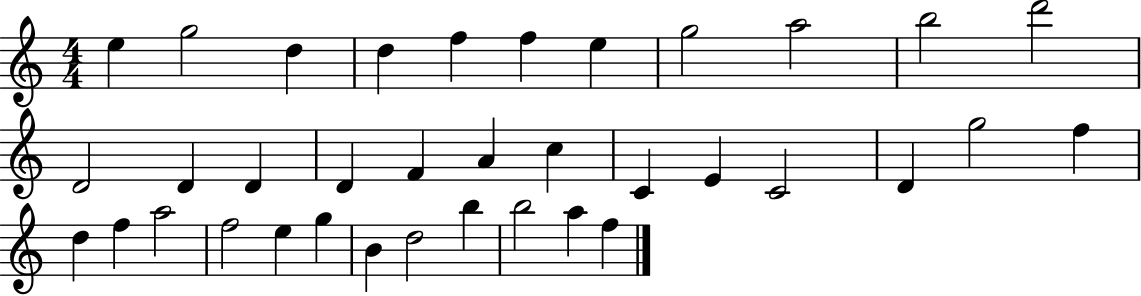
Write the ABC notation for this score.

X:1
T:
M:4/4
L:1/8
K:C
e2 g4 d2 | d2 f2 f2 e2 | g4 a4 | b4 d'4 |
D4 D2 D2 | D2 F2 A2 c2 | C2 E2 C4 | D2 g4 f2 |
d2 f2 a4 | f4 e2 g2 | B2 d4 b2 | b4 a2 f2 |]